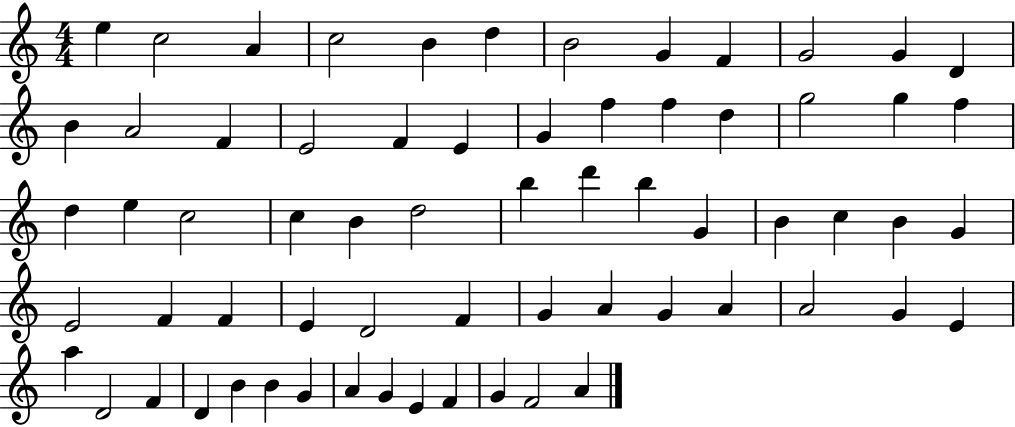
X:1
T:
M:4/4
L:1/8
K:C
e2 c4 A2 | c4 B2 d2 | B4 G2 F2 | G4 G2 D2 |
B2 A4 F2 | E4 F2 E2 | G2 f2 f2 d2 | g4 g2 f2 |
d2 e2 c4 | c2 B2 d4 | b2 d'2 b2 G2 | B2 c2 B2 G2 |
E4 F2 F2 | E2 D4 F2 | G2 A2 G2 A2 | A4 G2 E2 |
a2 D4 F2 | D2 B2 B2 G2 | A2 G2 E2 F2 | G2 F4 A2 |]